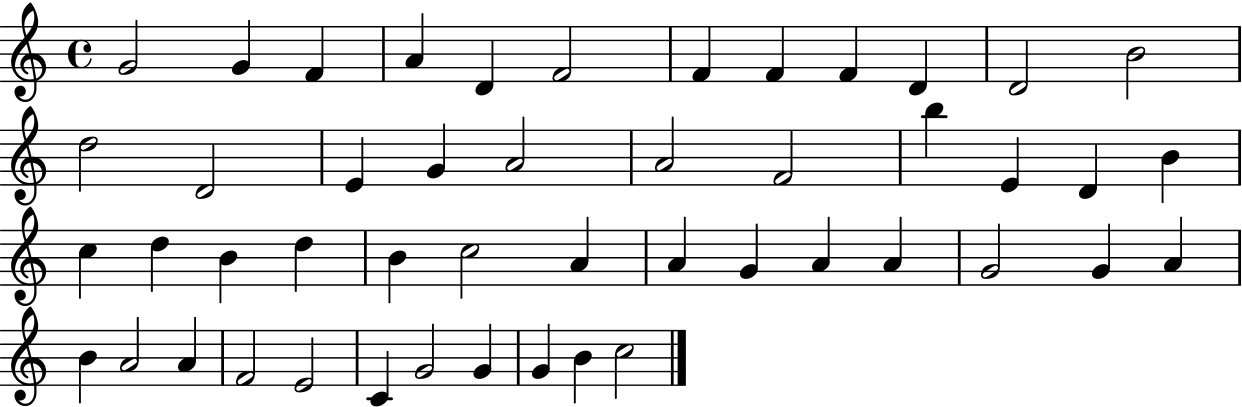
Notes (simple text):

G4/h G4/q F4/q A4/q D4/q F4/h F4/q F4/q F4/q D4/q D4/h B4/h D5/h D4/h E4/q G4/q A4/h A4/h F4/h B5/q E4/q D4/q B4/q C5/q D5/q B4/q D5/q B4/q C5/h A4/q A4/q G4/q A4/q A4/q G4/h G4/q A4/q B4/q A4/h A4/q F4/h E4/h C4/q G4/h G4/q G4/q B4/q C5/h